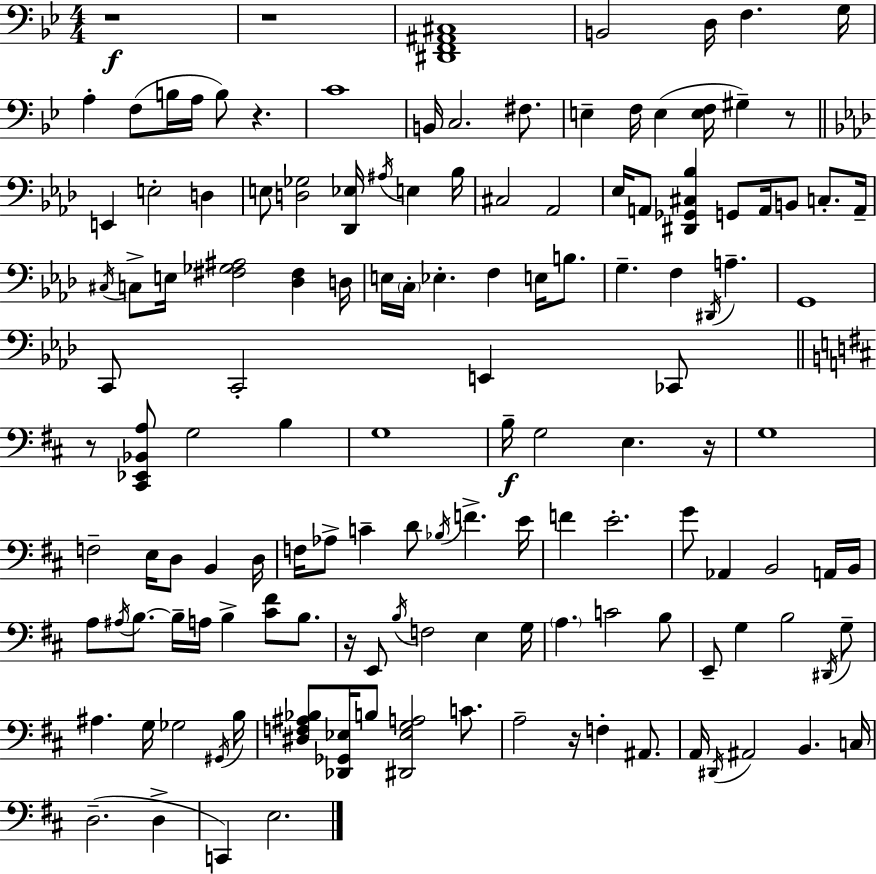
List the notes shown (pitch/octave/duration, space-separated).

R/w R/w [D#2,F2,A#2,C#3]/w B2/h D3/s F3/q. G3/s A3/q F3/e B3/s A3/s B3/e R/q. C4/w B2/s C3/h. F#3/e. E3/q F3/s E3/q [E3,F3]/s G#3/q R/e E2/q E3/h D3/q E3/e [D3,Gb3]/h [Db2,Eb3]/s {A#3/s} E3/q Bb3/s C#3/h Ab2/h Eb3/s A2/e [D#2,Gb2,C#3,Bb3]/q G2/e A2/s B2/e C3/e. A2/s {C#3/s} C3/e E3/s [F#3,Gb3,A#3]/h [Db3,F#3]/q D3/s E3/s C3/s Eb3/q. F3/q E3/s B3/e. G3/q. F3/q {D#2/s} A3/q. G2/w C2/e C2/h E2/q Cb2/e R/e [C#2,Eb2,Bb2,A3]/e G3/h B3/q G3/w B3/s G3/h E3/q. R/s G3/w F3/h E3/s D3/e B2/q D3/s F3/s Ab3/e C4/q D4/e {Bb3/s} F4/q. E4/s F4/q E4/h. G4/e Ab2/q B2/h A2/s B2/s A3/e {A#3/s} B3/e. B3/s A3/s B3/q [C#4,F#4]/e B3/e. R/s E2/e {B3/s} F3/h E3/q G3/s A3/q. C4/h B3/e E2/e G3/q B3/h {D#2/s} G3/e A#3/q. G3/s Gb3/h {G#2/s} B3/s [D#3,F3,A#3,Bb3]/e [Db2,Gb2,Eb3]/s B3/e [D#2,Eb3,G3,A3]/h C4/e. A3/h R/s F3/q A#2/e. A2/s {D#2/s} A#2/h B2/q. C3/s D3/h. D3/q C2/q E3/h.